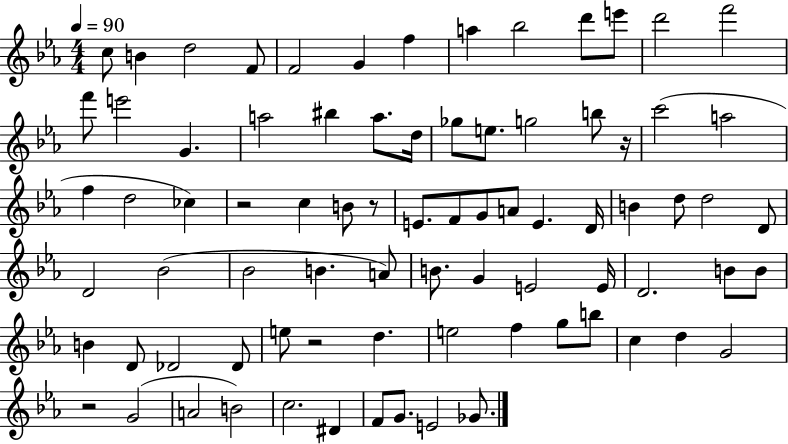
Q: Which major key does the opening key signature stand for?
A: Eb major